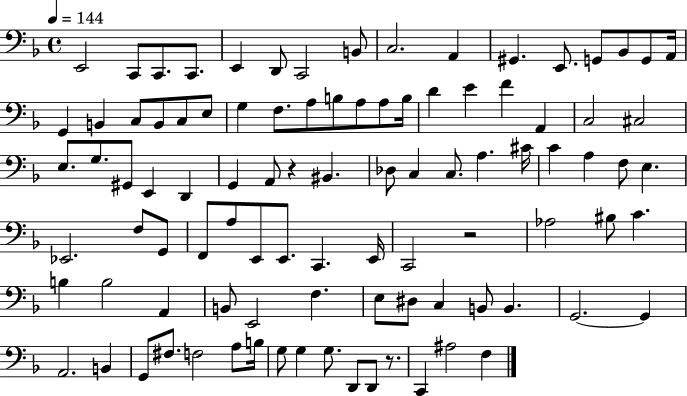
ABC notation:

X:1
T:
M:C
L:1/8
Q:1/4=144
K:F clef=bass
E,,4 C,, C,,3/2 C,,3/2 | E,,2 D,, C,,4 =B,, | C,6 A,,2 | ^G,,3 E,,3/2 =G,, B,, =G,, A,,/2 |
G,,2 =B,,2 C, =B,, C, E, | G,2 F,3/2 A, =B, A, A, =B,/2 | D2 E2 F2 A,,2 | C,4 ^C,4 |
E,3/2 G,3/2 ^G,, E,,2 D,,2 | G,,2 A,, z2 ^B,,3 | _D, C,2 C,3/2 A,3 ^C/2 | C2 A,2 F, E,3 |
_E,,6 F, G,, | F,, A, E,, E,,3/2 C,,3 E,,/2 | C,,4 z4 | _A,4 ^B, C3 |
=B,2 =B,4 A,,2 | =B,, E,,4 F,3 | E, ^D, C,2 =B,, =B,,3 | G,,6- G,,2 |
A,,6 =B,,2 | G,, ^F,3/2 =F,4 A, =B,/2 | G, G,2 G,3/2 D,, D,, z3/2 | C,,2 ^A,4 F,2 |]